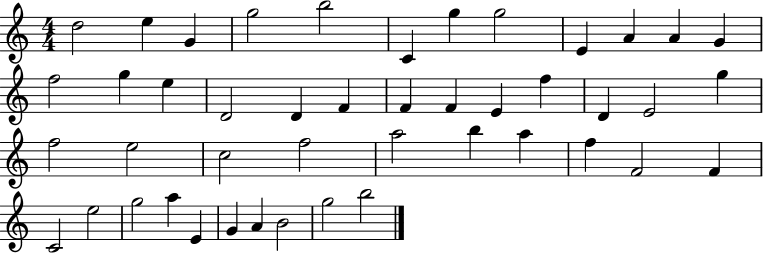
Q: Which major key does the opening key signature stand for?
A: C major